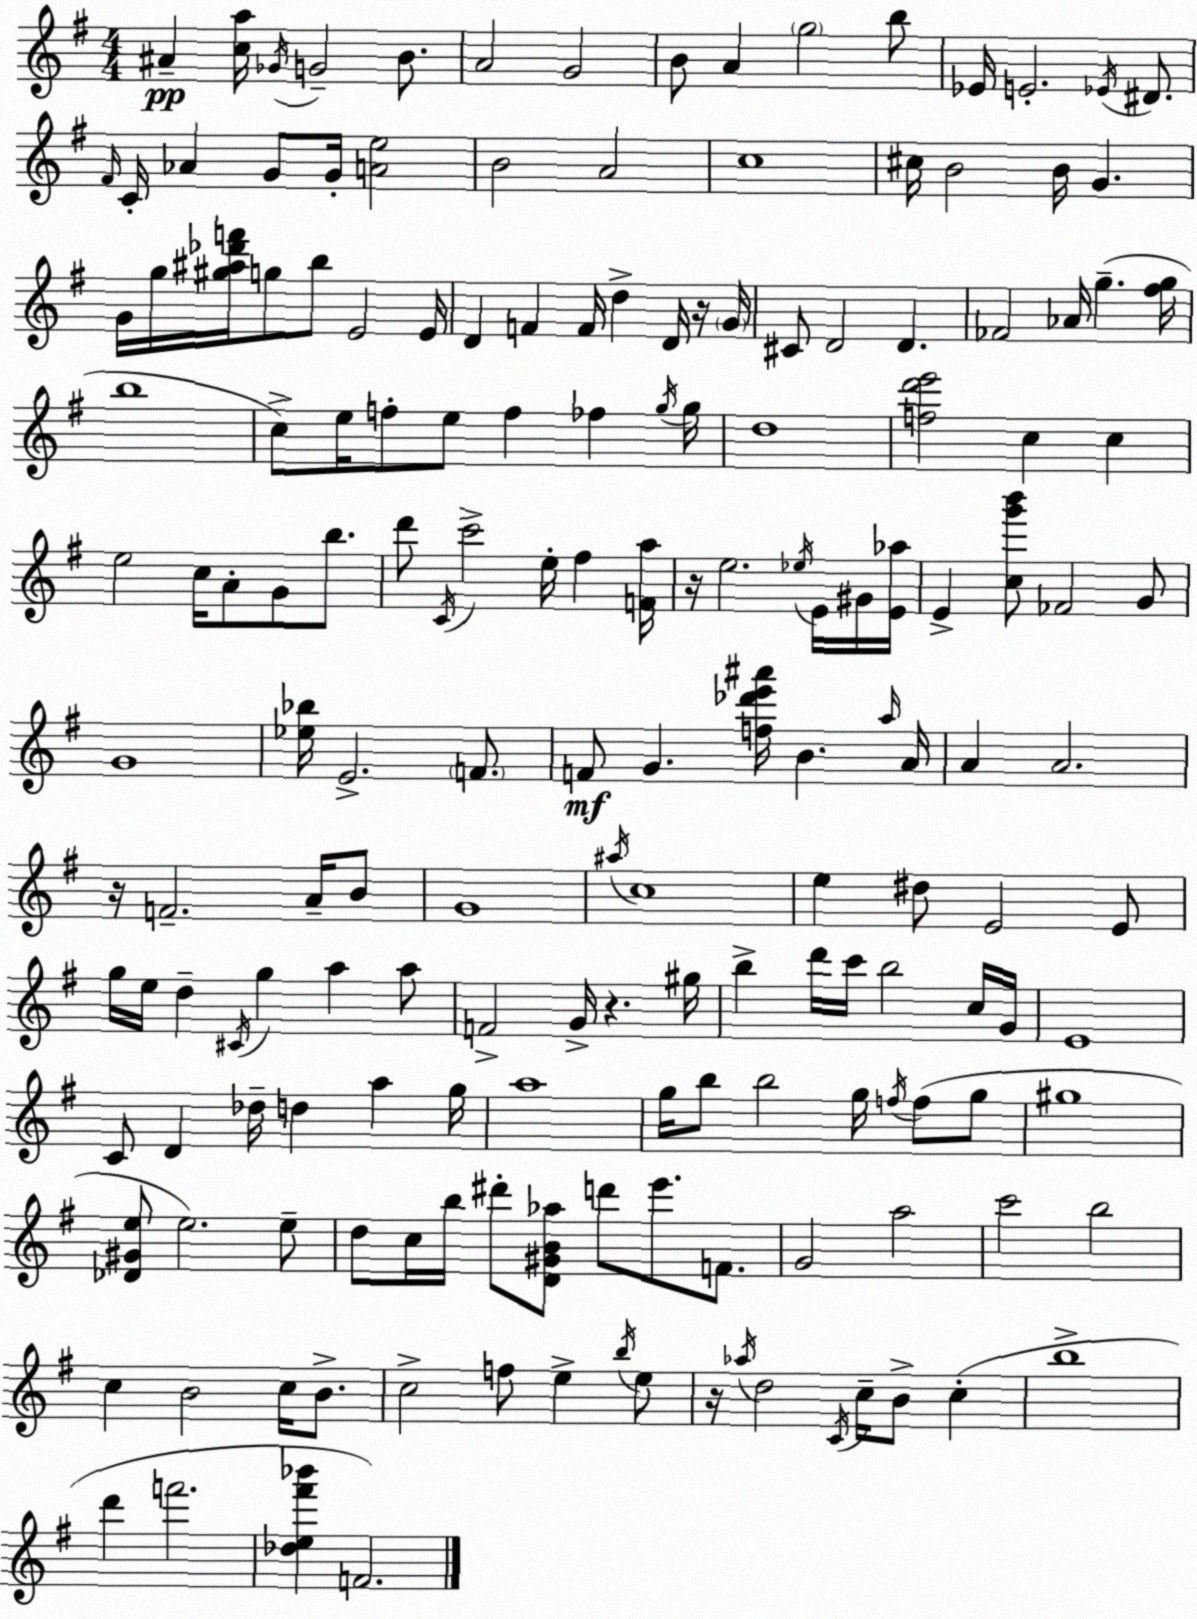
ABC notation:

X:1
T:
M:4/4
L:1/8
K:G
!pp!!tenuto!^A2 [c=a]/2 {/_G/2} !tenuto!=G4 B3/2 | A4 G4 | B A2 g4 b | _E/2 .=E6 {/_E/2} ^D3/2 |
{F/2} .C/2 _A2 G .G/2 [=Ae]4 | B4 A4 | c8 | ^c/2 B4 B/2 G3 |
G/2 g/2 [^g^a_d'=f']/2 =g b E4 E/2 | D2 =F2 =F/2 !accent!d2 D/2 z/2 G/2 | ^C D4 D3 | _F4 _A/2 (!tenuto!g3 [^fg]/2 |
b8 | !accent!c) e/2 .=f e =f2 _f2 {/g/2} g/2 | d8 | [=fd'e']4 c2 c2 |
e4 c/2 .A G b3/2 | d' {/C/2} !accent!c'4 .e/2 f2 [=Fa]/2 | z/2 e6 {/_e/2} =E/2 ^G/2 [=E_a]/2 | !accent!E2 [cg'b'] _F4 G |
G8 | [_e_b]/2 !accent!=E6 =F3/2 | !mf!=F G3 [=f_d'e'^a']/2 B3 {=a/2} =A/2 | A2 A6 |
z/2 !tenuto!=F6 !tenuto!A/2 B | G8 | {/^a/2} c8 | e2 ^d E4 E |
g/2 e/2 !tenuto!d2 {/^C/2} g2 a2 a | !accent!=F4 !accent!G/2 z3 ^g/2 | !accent!b2 d'/2 c'/2 b4 c/2 G/2 | E8 |
C D2 !tenuto!_d/2 =d2 a2 g/2 | a8 | g/2 b b4 g/2 {/=f/2} (=f g | ^g8 |
[_D^Ge] e6) !tenuto!e | d c/2 b/2 .^d' [=D^GB_a] =d' e'3/2 =F3/2 | G4 a4 | c'4 b4 |
c2 B4 c/2 !accent!B3/2 | !accent!c4 =f !accent!e2 {/b/2} e | z/2 {/_a/2} d4 {/C/2} !tenuto!c/2 !accent!B (.c2 | !accent!b8 |
d'2 =f'6 | [_def'_b']2 =F6) |]